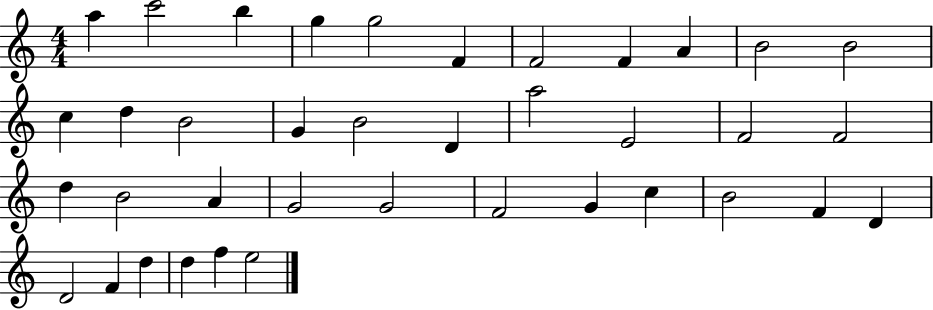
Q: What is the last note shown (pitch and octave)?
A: E5